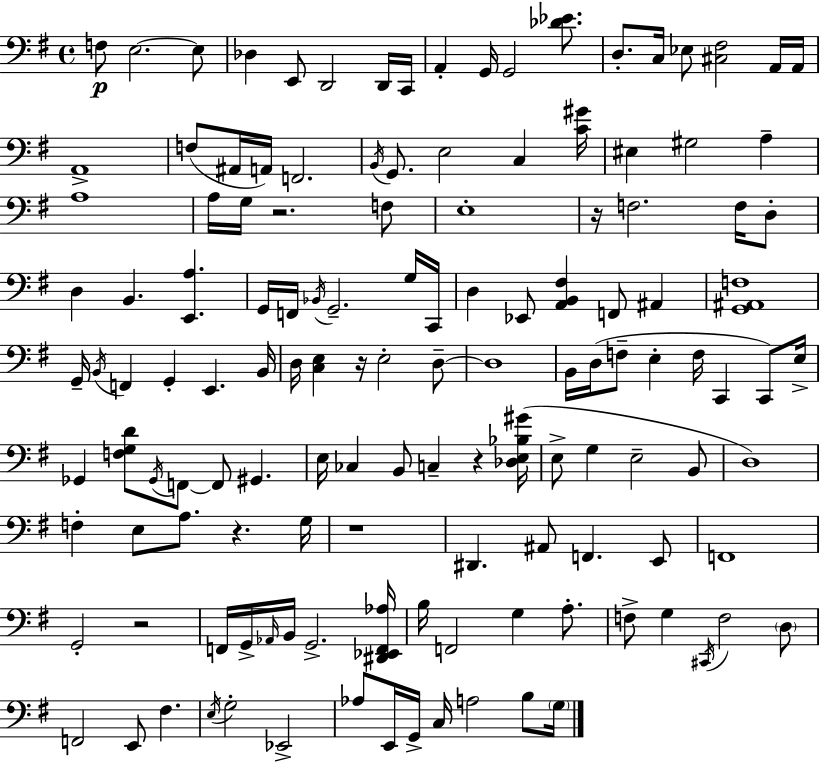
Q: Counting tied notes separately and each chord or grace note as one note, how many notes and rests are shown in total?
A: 134